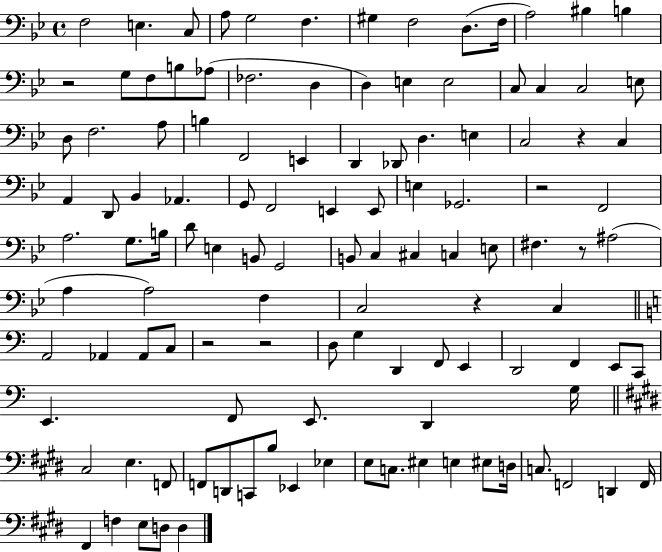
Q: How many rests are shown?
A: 7